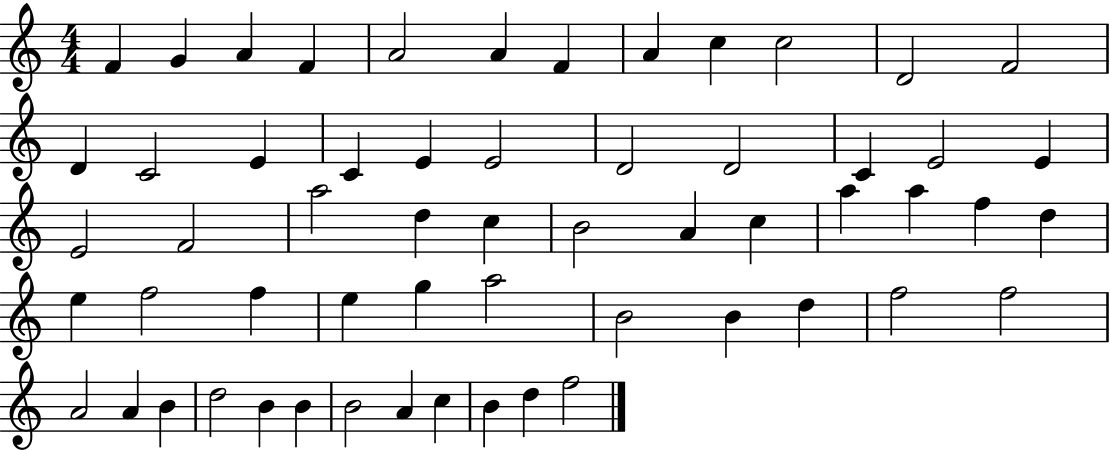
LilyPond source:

{
  \clef treble
  \numericTimeSignature
  \time 4/4
  \key c \major
  f'4 g'4 a'4 f'4 | a'2 a'4 f'4 | a'4 c''4 c''2 | d'2 f'2 | \break d'4 c'2 e'4 | c'4 e'4 e'2 | d'2 d'2 | c'4 e'2 e'4 | \break e'2 f'2 | a''2 d''4 c''4 | b'2 a'4 c''4 | a''4 a''4 f''4 d''4 | \break e''4 f''2 f''4 | e''4 g''4 a''2 | b'2 b'4 d''4 | f''2 f''2 | \break a'2 a'4 b'4 | d''2 b'4 b'4 | b'2 a'4 c''4 | b'4 d''4 f''2 | \break \bar "|."
}